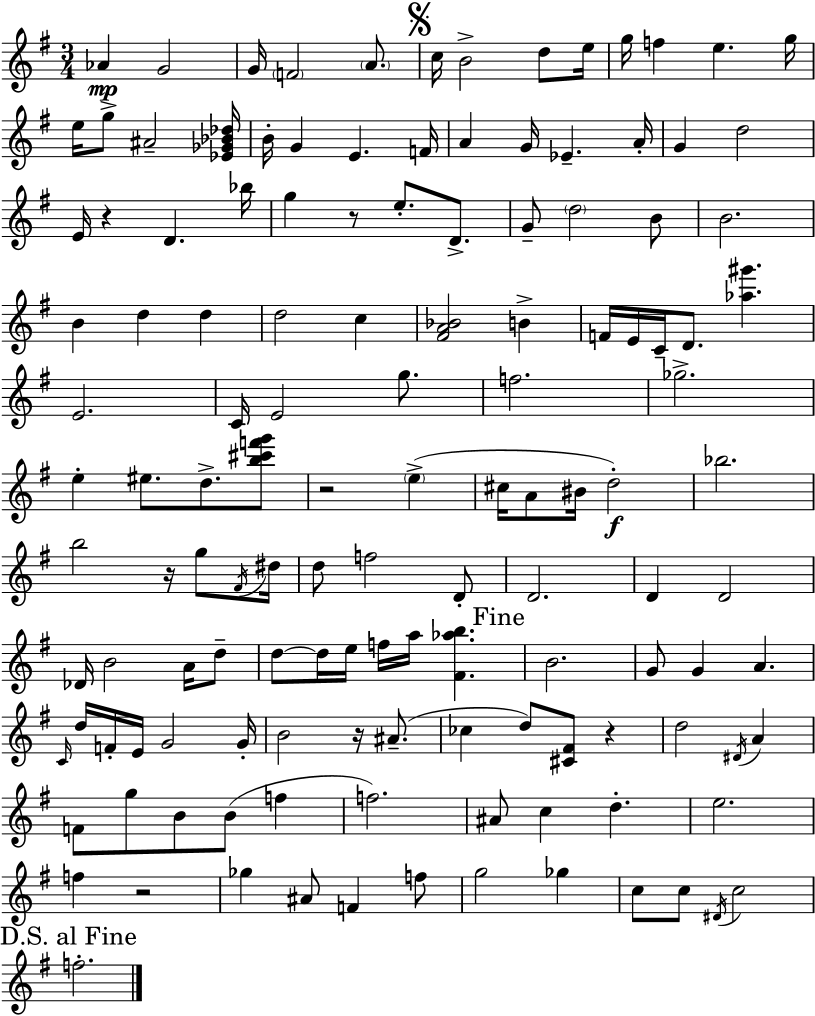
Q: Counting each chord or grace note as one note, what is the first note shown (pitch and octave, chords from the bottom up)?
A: Ab4